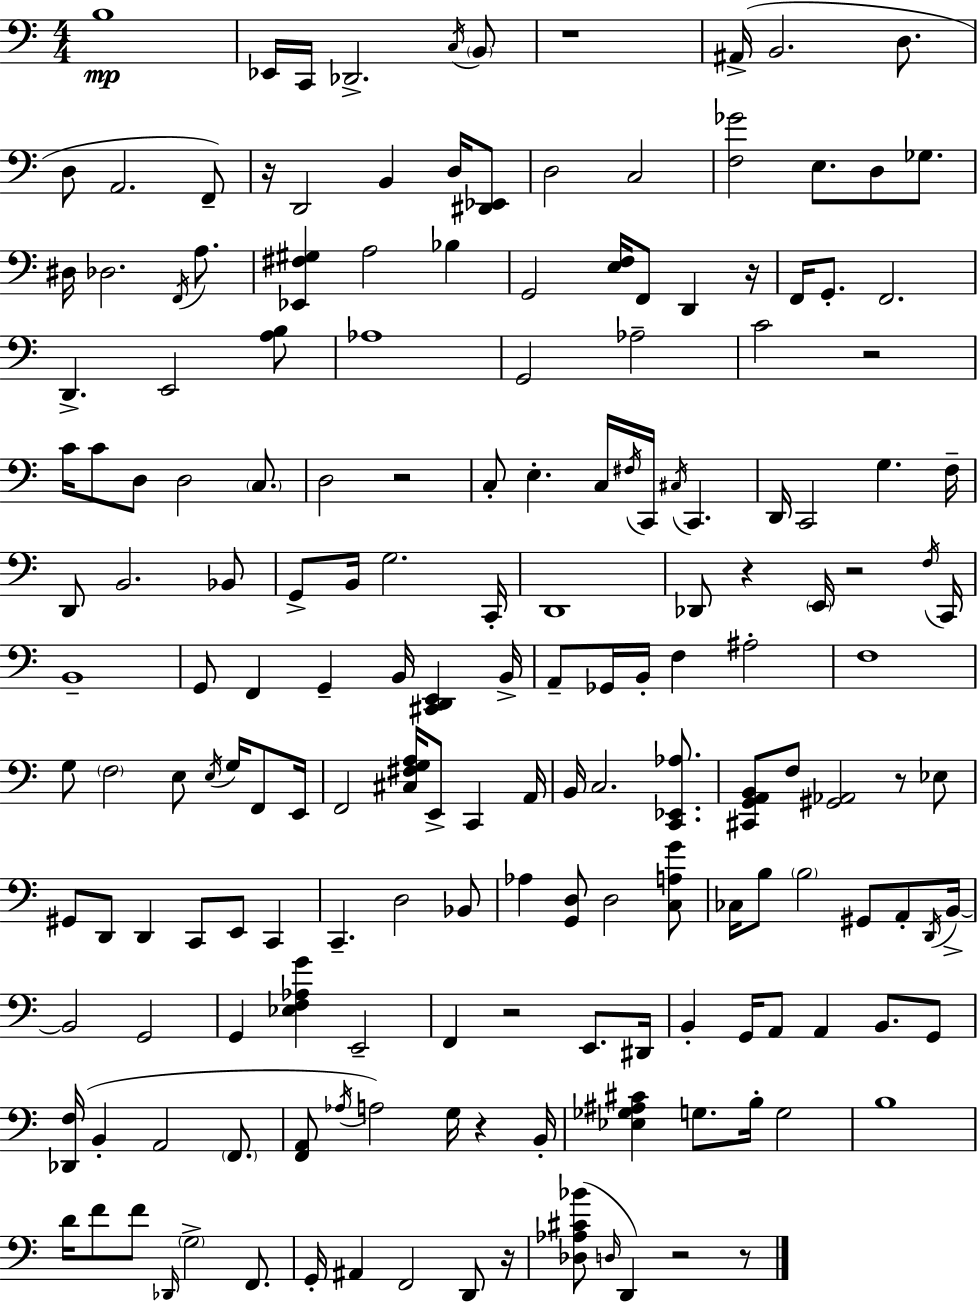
B3/w Eb2/s C2/s Db2/h. {C3/s} B2/e R/w A#2/s B2/h. D3/e. D3/e A2/h. F2/e R/s D2/h B2/q D3/s [D#2,Eb2]/e D3/h C3/h [F3,Gb4]/h E3/e. D3/e Gb3/e. D#3/s Db3/h. {F2/s} A3/e. [Eb2,F#3,G#3]/q A3/h Bb3/q G2/h [E3,F3]/s F2/e D2/q R/s F2/s G2/e. F2/h. D2/q. E2/h [A3,B3]/e Ab3/w G2/h Ab3/h C4/h R/h C4/s C4/e D3/e D3/h C3/e. D3/h R/h C3/e E3/q. C3/s {F#3/s} C2/s {C#3/s} C2/q. D2/s C2/h G3/q. F3/s D2/e B2/h. Bb2/e G2/e B2/s G3/h. C2/s D2/w Db2/e R/q E2/s R/h {F3/s} C2/s B2/w G2/e F2/q G2/q B2/s [C#2,D2,E2]/q B2/s A2/e Gb2/s B2/s F3/q A#3/h F3/w G3/e F3/h E3/e {E3/s} G3/s F2/e E2/s F2/h [C#3,F#3,G3,A3]/s E2/e C2/q A2/s B2/s C3/h. [C2,Eb2,Ab3]/e. [C#2,G2,A2,B2]/e F3/e [G#2,Ab2]/h R/e Eb3/e G#2/e D2/e D2/q C2/e E2/e C2/q C2/q. D3/h Bb2/e Ab3/q [G2,D3]/e D3/h [C3,A3,G4]/e Cb3/s B3/e B3/h G#2/e A2/e {D2/s} B2/s B2/h G2/h G2/q [Eb3,F3,Ab3,G4]/q E2/h F2/q R/h E2/e. D#2/s B2/q G2/s A2/e A2/q B2/e. G2/e [Db2,F3]/s B2/q A2/h F2/e. [F2,A2]/e {Ab3/s} A3/h G3/s R/q B2/s [Eb3,Gb3,A#3,C#4]/q G3/e. B3/s G3/h B3/w D4/s F4/e F4/e {Db2/s} G3/h F2/e. G2/s A#2/q F2/h D2/e R/s [Db3,Ab3,C#4,Bb4]/e {D3/s} D2/q R/h R/e